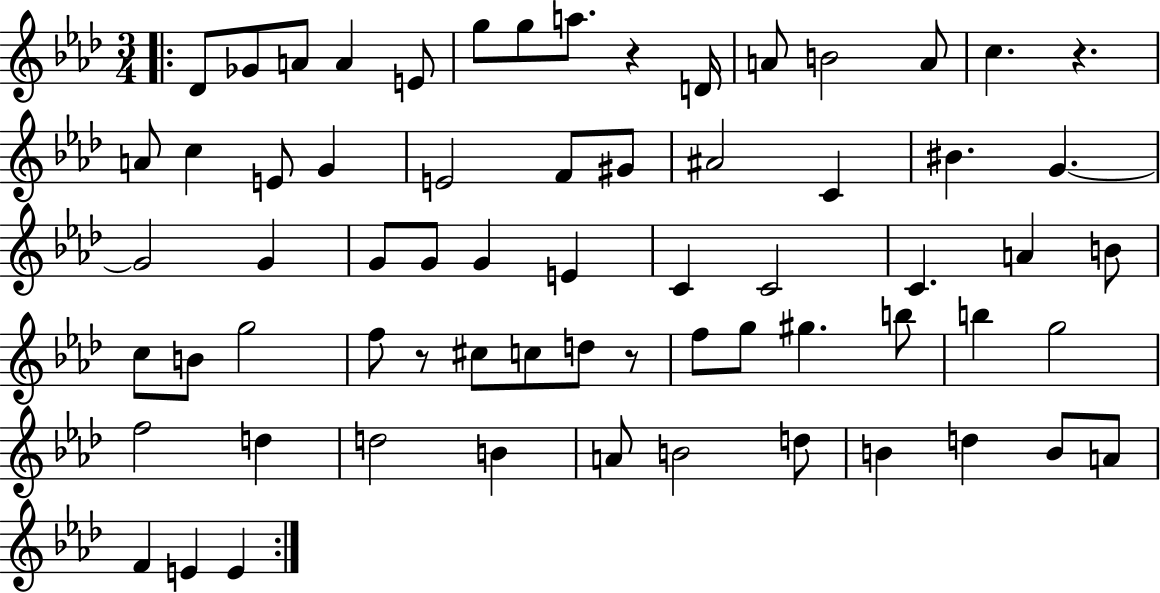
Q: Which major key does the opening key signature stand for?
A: Ab major